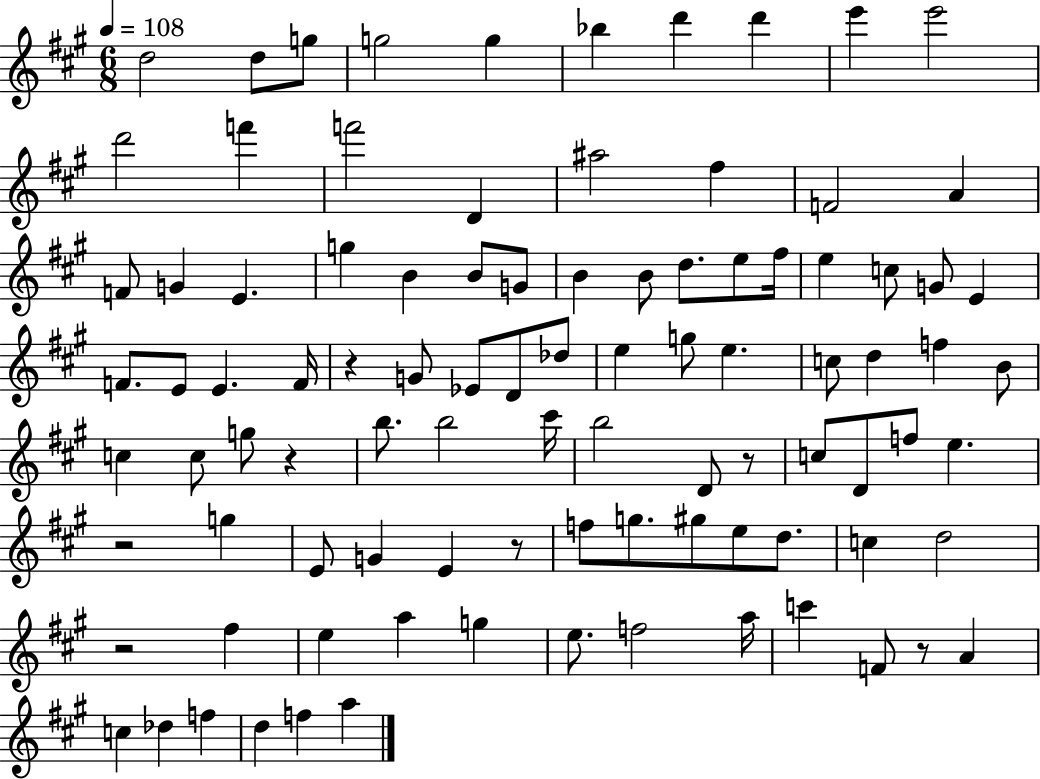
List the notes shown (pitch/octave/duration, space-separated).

D5/h D5/e G5/e G5/h G5/q Bb5/q D6/q D6/q E6/q E6/h D6/h F6/q F6/h D4/q A#5/h F#5/q F4/h A4/q F4/e G4/q E4/q. G5/q B4/q B4/e G4/e B4/q B4/e D5/e. E5/e F#5/s E5/q C5/e G4/e E4/q F4/e. E4/e E4/q. F4/s R/q G4/e Eb4/e D4/e Db5/e E5/q G5/e E5/q. C5/e D5/q F5/q B4/e C5/q C5/e G5/e R/q B5/e. B5/h C#6/s B5/h D4/e R/e C5/e D4/e F5/e E5/q. R/h G5/q E4/e G4/q E4/q R/e F5/e G5/e. G#5/e E5/e D5/e. C5/q D5/h R/h F#5/q E5/q A5/q G5/q E5/e. F5/h A5/s C6/q F4/e R/e A4/q C5/q Db5/q F5/q D5/q F5/q A5/q